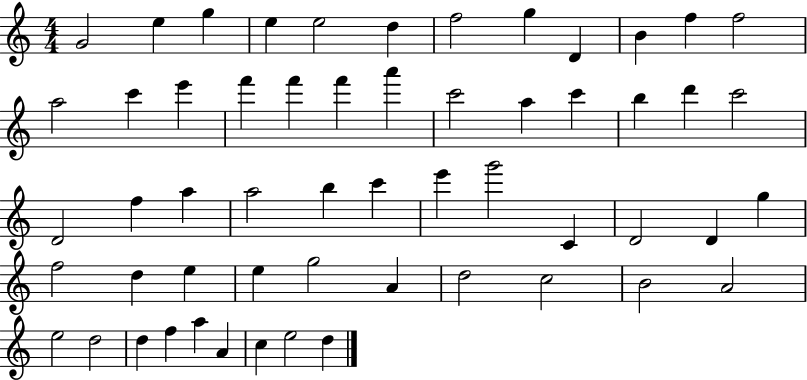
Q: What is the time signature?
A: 4/4